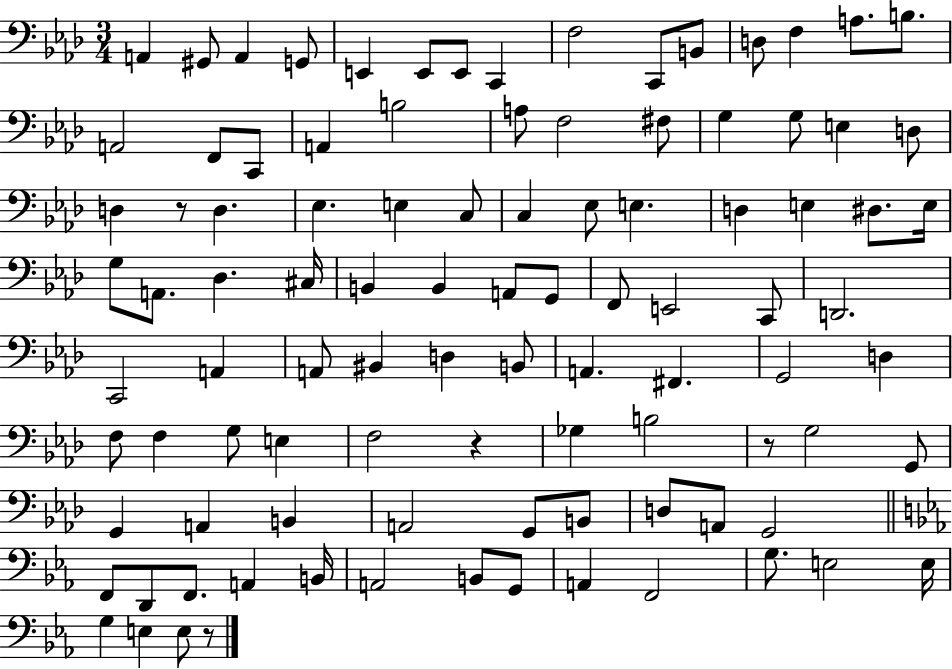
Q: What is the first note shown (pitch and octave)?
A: A2